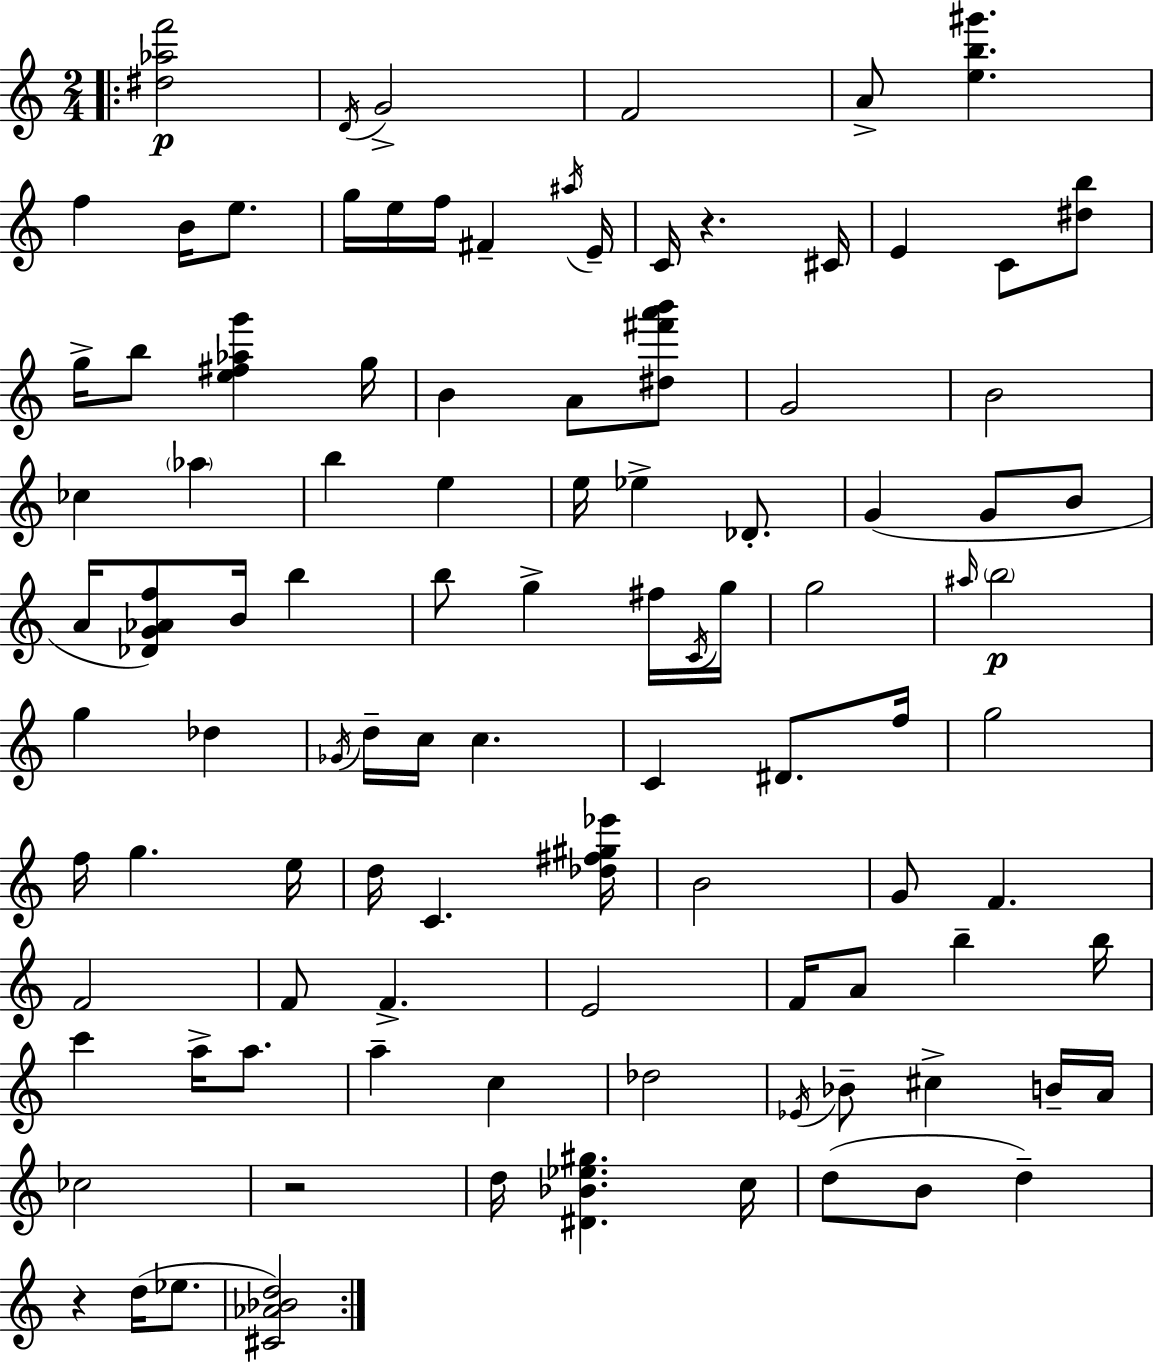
[D#5,Ab5,F6]/h {D4/s} G4/h F4/h A4/e [E5,B5,G#6]/q. F5/q B4/s E5/e. G5/s E5/s F5/s F#4/q {A#5/s} E4/s C4/s R/q. C#4/s E4/q C4/e [D#5,B5]/e G5/s B5/e [E5,F#5,Ab5,G6]/q G5/s B4/q A4/e [D#5,F#6,A6,B6]/e G4/h B4/h Cb5/q Ab5/q B5/q E5/q E5/s Eb5/q Db4/e. G4/q G4/e B4/e A4/s [Db4,G4,Ab4,F5]/e B4/s B5/q B5/e G5/q F#5/s {C4/s} G5/s G5/h {A#5/s} B5/h G5/q Db5/q {Gb4/s} D5/s C5/s C5/q. C4/q D#4/e. F5/s G5/h F5/s G5/q. E5/s D5/s C4/q. [Db5,F#5,G#5,Eb6]/s B4/h G4/e F4/q. F4/h F4/e F4/q. E4/h F4/s A4/e B5/q B5/s C6/q A5/s A5/e. A5/q C5/q Db5/h {Eb4/s} Bb4/e C#5/q B4/s A4/s Cb5/h R/h D5/s [D#4,Bb4,Eb5,G#5]/q. C5/s D5/e B4/e D5/q R/q D5/s Eb5/e. [C#4,Ab4,Bb4,D5]/h